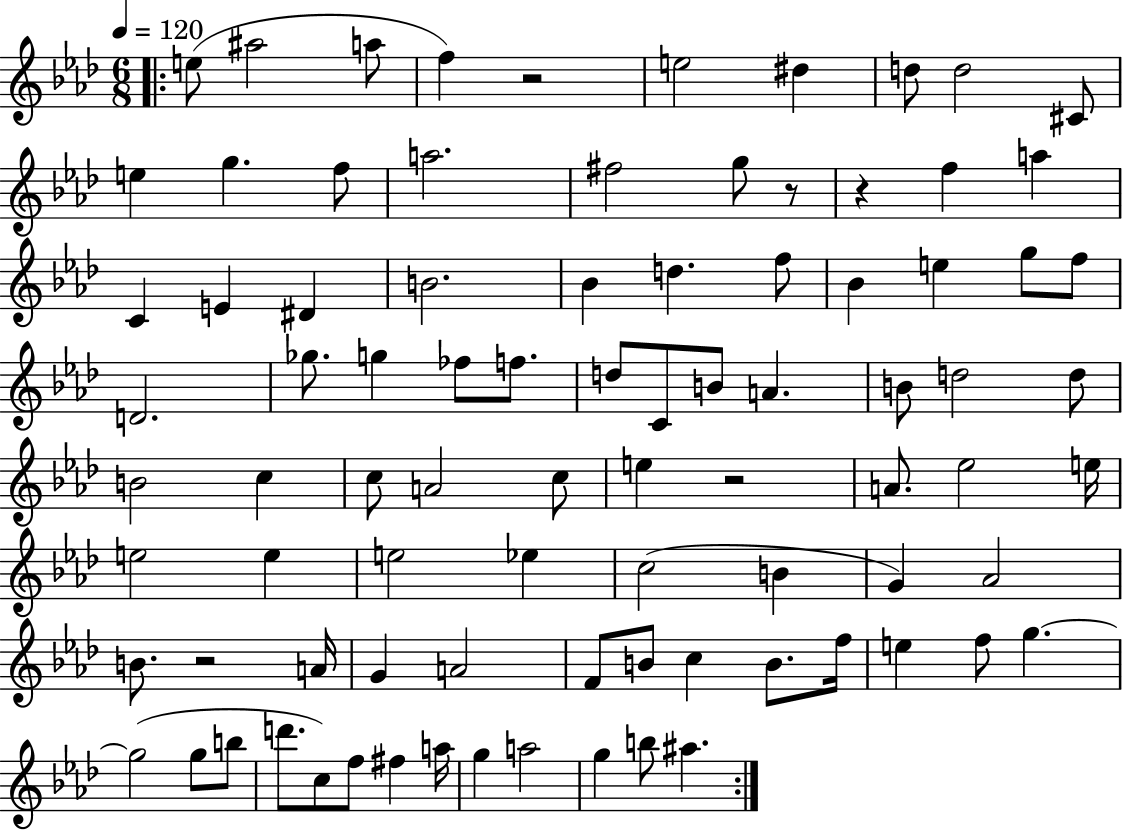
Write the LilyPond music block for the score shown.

{
  \clef treble
  \numericTimeSignature
  \time 6/8
  \key aes \major
  \tempo 4 = 120
  \repeat volta 2 { \bar ".|:" e''8( ais''2 a''8 | f''4) r2 | e''2 dis''4 | d''8 d''2 cis'8 | \break e''4 g''4. f''8 | a''2. | fis''2 g''8 r8 | r4 f''4 a''4 | \break c'4 e'4 dis'4 | b'2. | bes'4 d''4. f''8 | bes'4 e''4 g''8 f''8 | \break d'2. | ges''8. g''4 fes''8 f''8. | d''8 c'8 b'8 a'4. | b'8 d''2 d''8 | \break b'2 c''4 | c''8 a'2 c''8 | e''4 r2 | a'8. ees''2 e''16 | \break e''2 e''4 | e''2 ees''4 | c''2( b'4 | g'4) aes'2 | \break b'8. r2 a'16 | g'4 a'2 | f'8 b'8 c''4 b'8. f''16 | e''4 f''8 g''4.~ | \break g''2( g''8 b''8 | d'''8. c''8) f''8 fis''4 a''16 | g''4 a''2 | g''4 b''8 ais''4. | \break }
}